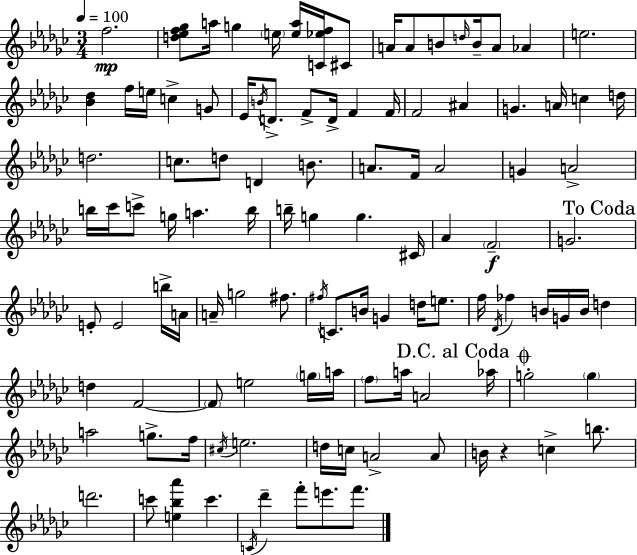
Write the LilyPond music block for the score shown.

{
  \clef treble
  \numericTimeSignature
  \time 3/4
  \key ees \minor
  \tempo 4 = 100
  f''2.\mp | <d'' ees'' f'' ges''>8 a''16 g''4 \parenthesize e''16 <e'' a''>16 <c' ees'' f''>16 cis'8 | a'16 a'8 b'8 \grace { d''16 } b'16-- a'8 aes'4 | e''2. | \break <bes' des''>4 f''16 e''16 c''4-> g'8 | ees'16 \acciaccatura { b'16 } d'8.-> f'8-> d'16-> f'4 f'16 | f'2 ais'4 | g'4. a'16 c''4 d''16 | \break d''2. | c''8. d''8 d'4 b'8. | a'8. f'16 a'2 | g'4 a'2-> | \break b''16 ces'''16 c'''8-> g''16 a''4. b''16 | b''16-- g''4 g''4. cis'16 | aes'4 \parenthesize f'2--\f | g'2. | \break \once \override Score.RehearsalMark.break-visibility = #begin-of-line-invisible \once \override Score.RehearsalMark.self-alignment-X = #RIGHT \mark "To Coda" e'8-. e'2 b''16-> a'16 | a'16-- g''2 fis''8. | \acciaccatura { fis''16 } c'8. b'16 g'4 d''16 e''8. | f''16 \acciaccatura { des'16 } fes''4 b'16 g'16 b'16 d''4 | \break d''4 f'2~ | \parenthesize f'8 e''2 \parenthesize g''16 a''16 | \parenthesize f''8 a''16 a'2 aes''16 | \once \override Score.RehearsalMark.break-visibility = #begin-of-line-invisible \once \override Score.RehearsalMark.self-alignment-X = #RIGHT \mark "D.C. al Coda" <>^\markup { \musicglyph "scripts.coda" } g''2-. \parenthesize g''4 | \break a''2 g''8.-> f''16 | \acciaccatura { cis''16 } e''2. | d''16 c''16 a'2-> a'8 | b'16 r4 c''4-> b''8. | \break d'''2. | c'''8 <e'' bes'' aes'''>4 c'''4. | \acciaccatura { c'16 } des'''4-- f'''8-. e'''8. f'''8. | \bar "|."
}